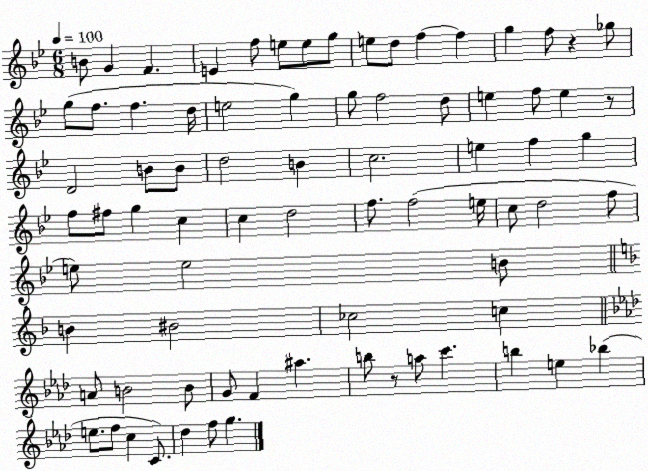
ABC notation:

X:1
T:
M:6/8
L:1/8
Q:1/4=100
K:Bb
=B G2 F3 | =E2 f =e =e g | =e d f2- f2 | g2 f z2 _g |
(g f3/2 f3 d/2 | =e4 g2) | g f4 d | =e2 f =e2 z |
D4 =B =B | d4 =B2 | c6 | =e2 f2 g2 |
f ^f g2 c2 | c2 d4 | f3/2 (f4 =e/2 | c d4 f |
=e) =e4 =B ||
K:F
=B2 ^B4 | _c4 =c2 ||
K:Fm
=A =B4 =B | G F2 ^a3 | =b z =a c'3 | =b2 =e2 (_b2 |
=e3/2 f c2 C3/2) | d2 f g3 |]